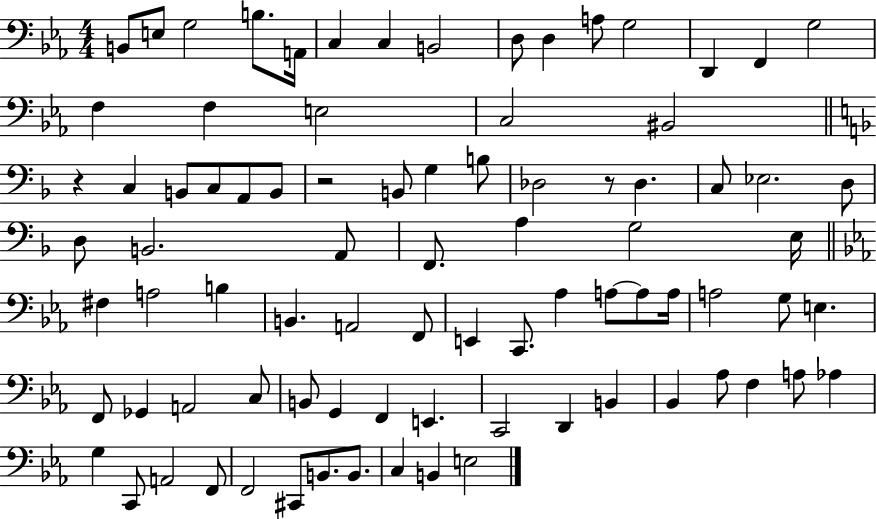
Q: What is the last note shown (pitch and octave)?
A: E3